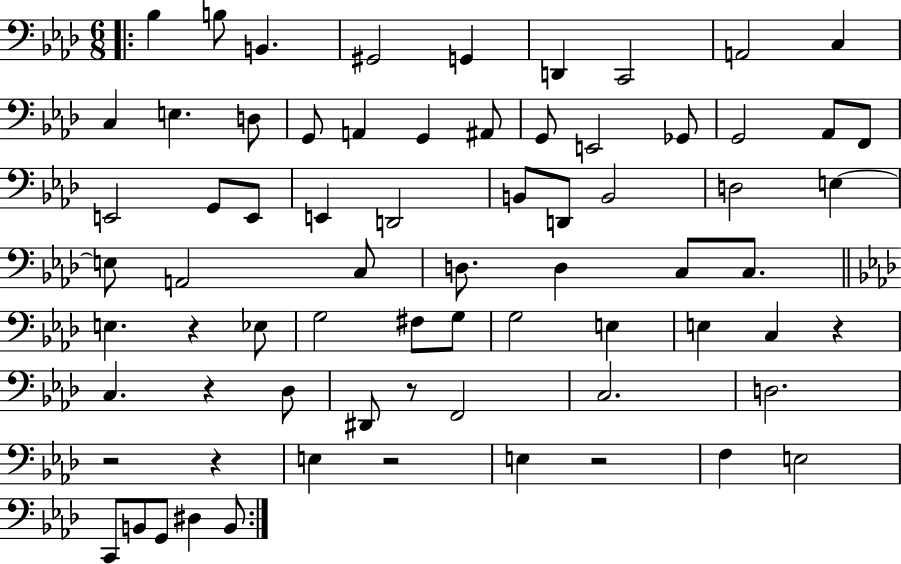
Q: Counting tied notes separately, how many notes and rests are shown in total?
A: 71